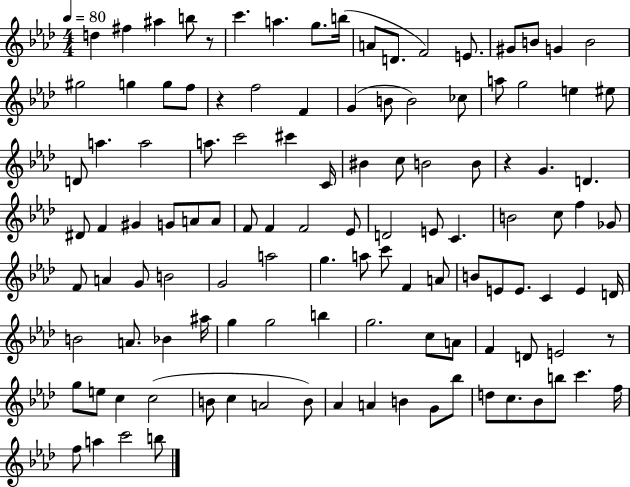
D5/q F#5/q A#5/q B5/e R/e C6/q. A5/q. G5/e. B5/s A4/e D4/e. F4/h E4/e. G#4/e B4/e G4/q B4/h G#5/h G5/q G5/e F5/e R/q F5/h F4/q G4/q B4/e B4/h Cb5/e A5/e G5/h E5/q E#5/e D4/e A5/q. A5/h A5/e. C6/h C#6/q C4/s B#4/q C5/e B4/h B4/e R/q G4/q. D4/q. D#4/e F4/q G#4/q G4/e A4/e A4/e F4/e F4/q F4/h Eb4/e D4/h E4/e C4/q. B4/h C5/e F5/q Gb4/e F4/e A4/q G4/e B4/h G4/h A5/h G5/q. A5/e C6/e F4/q A4/e B4/e E4/e E4/e. C4/q E4/q D4/s B4/h A4/e. Bb4/q A#5/s G5/q G5/h B5/q G5/h. C5/e A4/e F4/q D4/e E4/h R/e G5/e E5/e C5/q C5/h B4/e C5/q A4/h B4/e Ab4/q A4/q B4/q G4/e Bb5/e D5/e C5/e. Bb4/e B5/e C6/q. F5/s F5/e A5/q C6/h B5/e